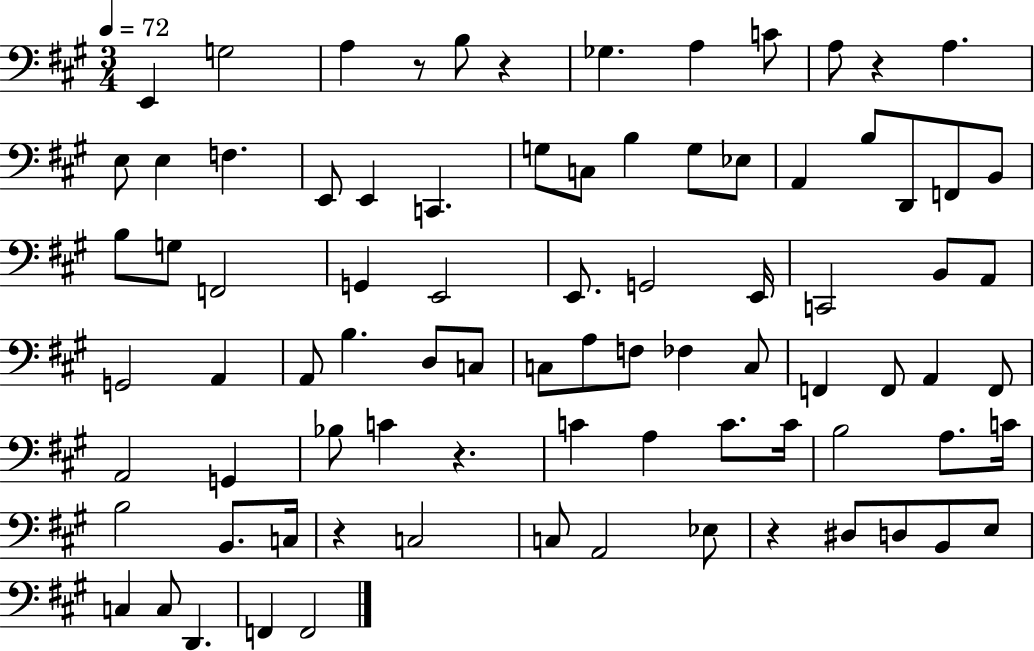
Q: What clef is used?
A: bass